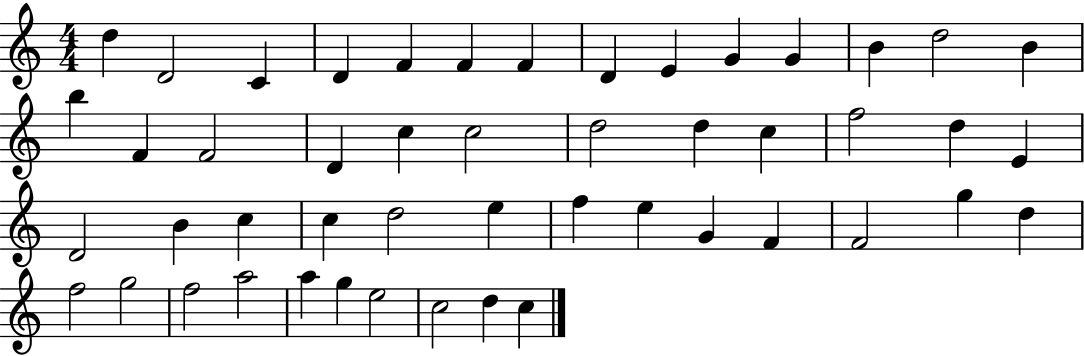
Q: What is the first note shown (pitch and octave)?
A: D5